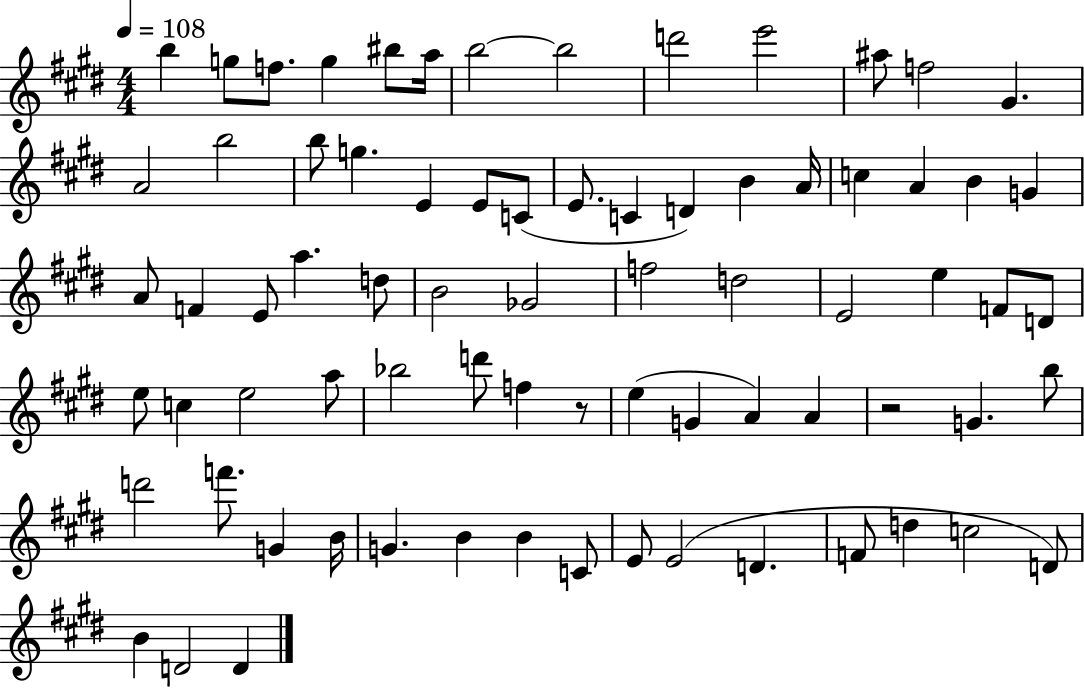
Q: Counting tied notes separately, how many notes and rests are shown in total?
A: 75